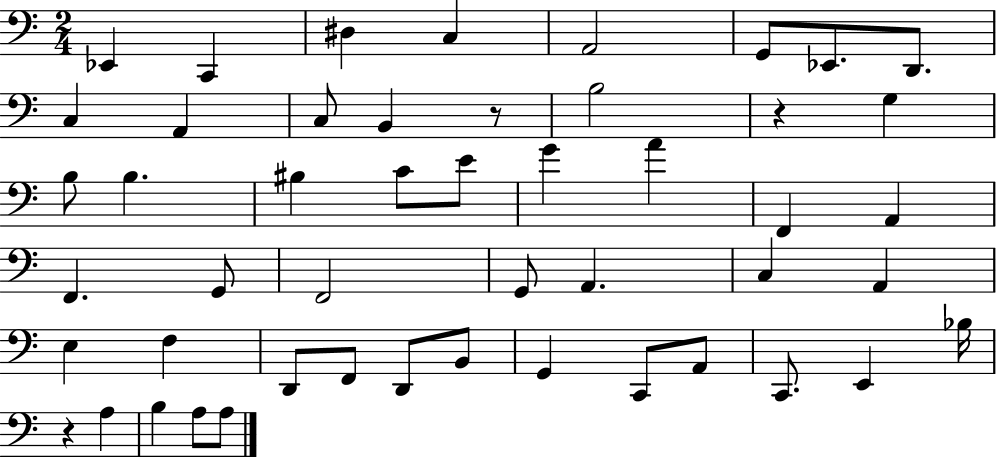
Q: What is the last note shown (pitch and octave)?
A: A3